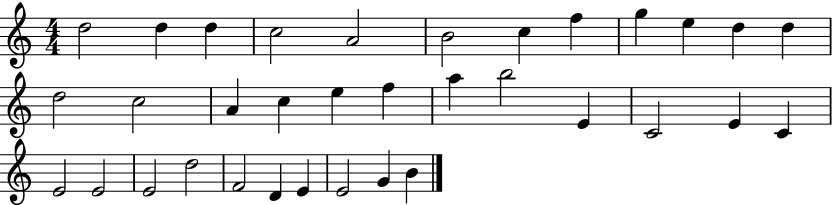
{
  \clef treble
  \numericTimeSignature
  \time 4/4
  \key c \major
  d''2 d''4 d''4 | c''2 a'2 | b'2 c''4 f''4 | g''4 e''4 d''4 d''4 | \break d''2 c''2 | a'4 c''4 e''4 f''4 | a''4 b''2 e'4 | c'2 e'4 c'4 | \break e'2 e'2 | e'2 d''2 | f'2 d'4 e'4 | e'2 g'4 b'4 | \break \bar "|."
}